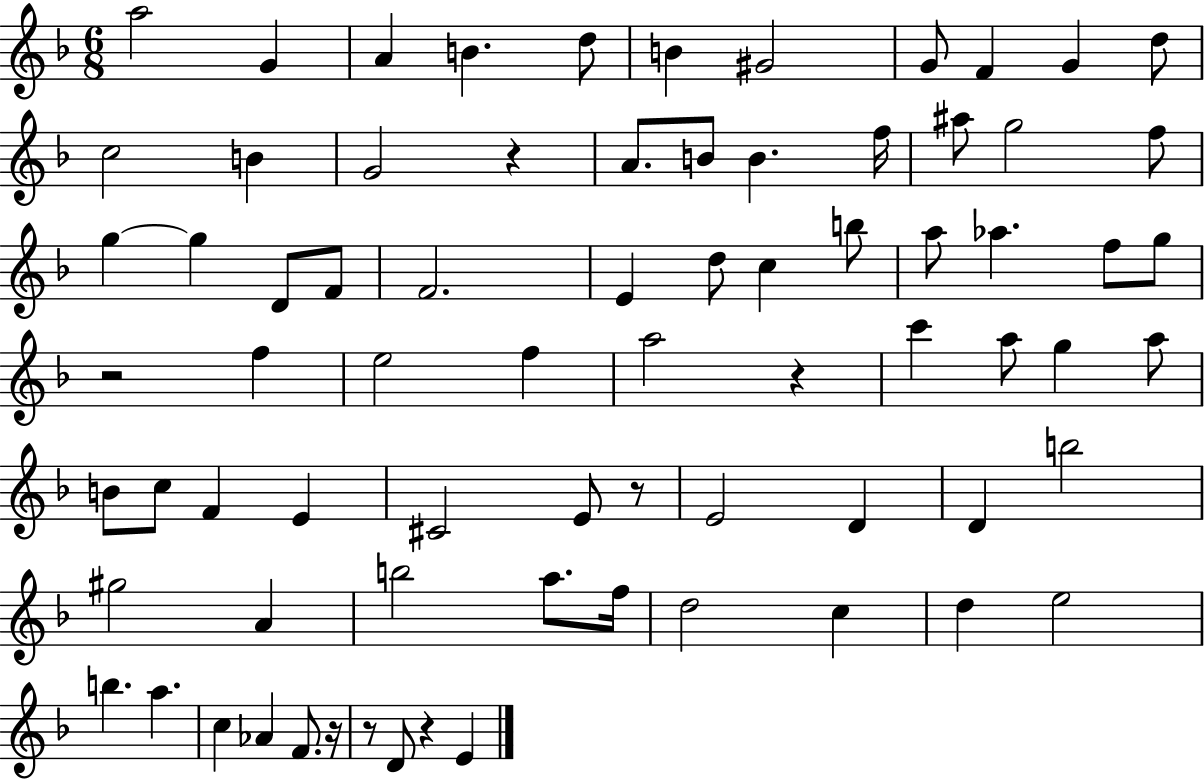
A5/h G4/q A4/q B4/q. D5/e B4/q G#4/h G4/e F4/q G4/q D5/e C5/h B4/q G4/h R/q A4/e. B4/e B4/q. F5/s A#5/e G5/h F5/e G5/q G5/q D4/e F4/e F4/h. E4/q D5/e C5/q B5/e A5/e Ab5/q. F5/e G5/e R/h F5/q E5/h F5/q A5/h R/q C6/q A5/e G5/q A5/e B4/e C5/e F4/q E4/q C#4/h E4/e R/e E4/h D4/q D4/q B5/h G#5/h A4/q B5/h A5/e. F5/s D5/h C5/q D5/q E5/h B5/q. A5/q. C5/q Ab4/q F4/e. R/s R/e D4/e R/q E4/q